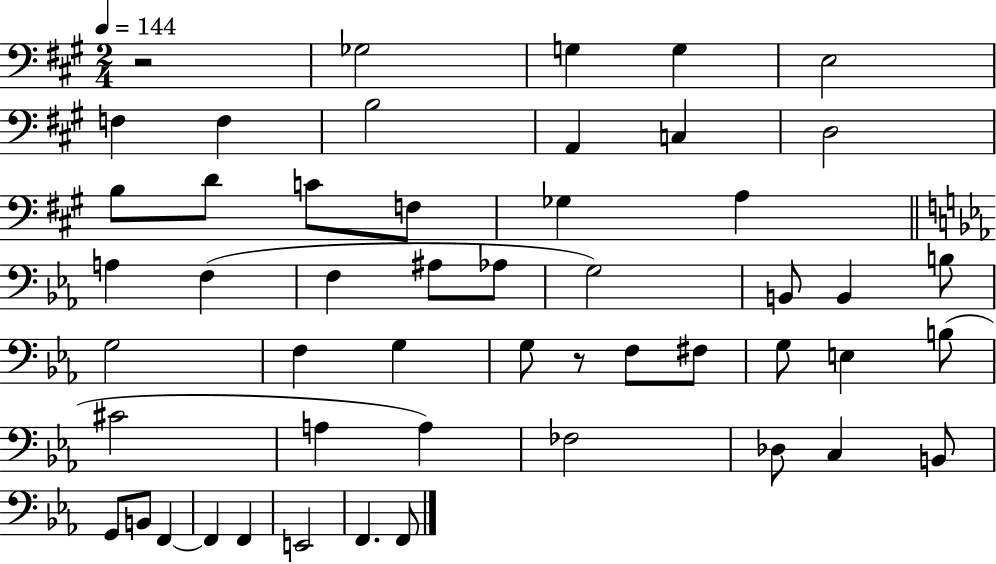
{
  \clef bass
  \numericTimeSignature
  \time 2/4
  \key a \major
  \tempo 4 = 144
  r2 | ges2 | g4 g4 | e2 | \break f4 f4 | b2 | a,4 c4 | d2 | \break b8 d'8 c'8 f8 | ges4 a4 | \bar "||" \break \key ees \major a4 f4( | f4 ais8 aes8 | g2) | b,8 b,4 b8 | \break g2 | f4 g4 | g8 r8 f8 fis8 | g8 e4 b8( | \break cis'2 | a4 a4) | fes2 | des8 c4 b,8 | \break g,8 b,8 f,4~ | f,4 f,4 | e,2 | f,4. f,8 | \break \bar "|."
}